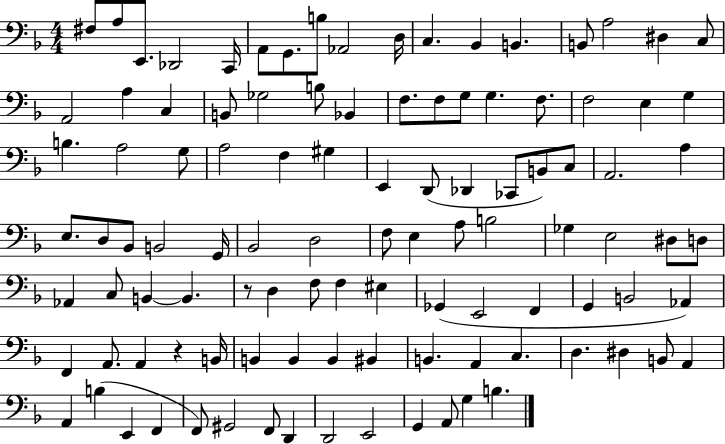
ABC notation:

X:1
T:
M:4/4
L:1/8
K:F clef=bass
^F, A, E,,3/2 _D,,4 C,,/2 | A,, G,,3/2 =B, _A,,4 D,/2 | C,3 B,,2 =B,,3 | =B,, A,4 ^D,2 C, |
A,,4 A,2 C,2 | =B,, _G,4 =B, _B,,2 | F,3/2 F, G, G,3 F,3/2 | F,4 E,2 G,2 |
=B,3 A,4 G, | A,4 F,2 ^G,2 | E,,2 (D,, _D,,2 _C,, =B,,) =C, | A,,6 A,2 |
E,3/2 D, B,, =B,,4 G,,/2 | B,,4 D,4 | F, E,2 A, =B,4 | _G,2 E,4 ^D, =D, |
_A,,2 C, =B,,2- =B,,3 | z D,2 F, F,2 ^E,2 | (_G,,2 E,,4 F,,2 | G,,2 =B,,4 _A,,2) |
F,,2 A,,3/2 A,,2 z2 =B,,/2 | =B,,2 =B,,2 =B,,2 ^B,,2 | =B,,3 A,,2 C,3 | D,3 ^D,2 =B,, A,,2 |
A,,2 (=B,2 E,,2 F,,2 | F,,) ^G,,4 F,, D,,2 | D,,4 E,,4 | G,,2 A,, G,2 =B,3 |]